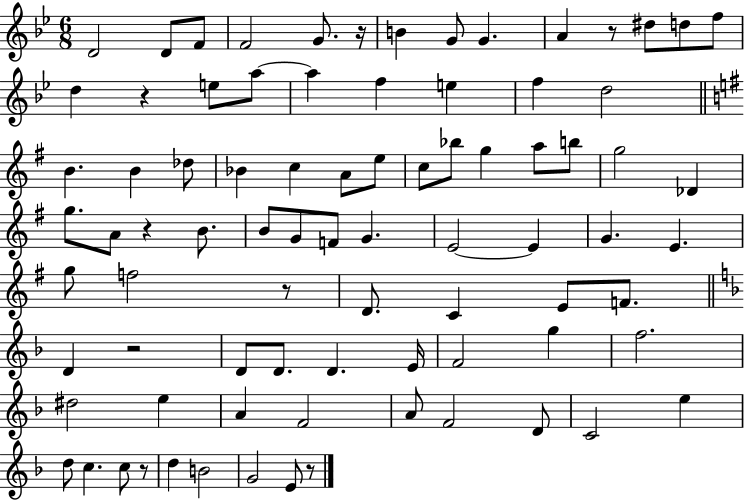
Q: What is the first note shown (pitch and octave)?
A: D4